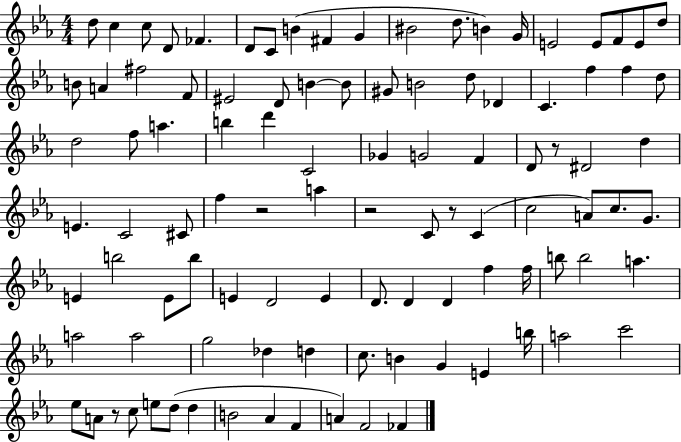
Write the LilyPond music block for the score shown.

{
  \clef treble
  \numericTimeSignature
  \time 4/4
  \key ees \major
  d''8 c''4 c''8 d'8 fes'4. | d'8 c'8 b'4( fis'4 g'4 | bis'2 d''8. b'4) g'16 | e'2 e'8 f'8 e'8 d''8 | \break b'8 a'4 fis''2 f'8 | eis'2 d'8 b'4~ b'8 | gis'8 b'2 d''8 des'4 | c'4. f''4 f''4 d''8 | \break d''2 f''8 a''4. | b''4 d'''4 c'2 | ges'4 g'2 f'4 | d'8 r8 dis'2 d''4 | \break e'4. c'2 cis'8 | f''4 r2 a''4 | r2 c'8 r8 c'4( | c''2 a'8) c''8. g'8. | \break e'4 b''2 e'8 b''8 | e'4 d'2 e'4 | d'8. d'4 d'4 f''4 f''16 | b''8 b''2 a''4. | \break a''2 a''2 | g''2 des''4 d''4 | c''8. b'4 g'4 e'4 b''16 | a''2 c'''2 | \break ees''8 a'8 r8 c''8 e''8 d''8( d''4 | b'2 aes'4 f'4 | a'4) f'2 fes'4 | \bar "|."
}